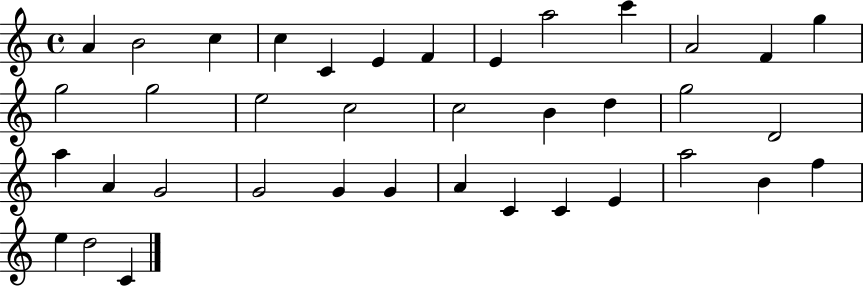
A4/q B4/h C5/q C5/q C4/q E4/q F4/q E4/q A5/h C6/q A4/h F4/q G5/q G5/h G5/h E5/h C5/h C5/h B4/q D5/q G5/h D4/h A5/q A4/q G4/h G4/h G4/q G4/q A4/q C4/q C4/q E4/q A5/h B4/q F5/q E5/q D5/h C4/q